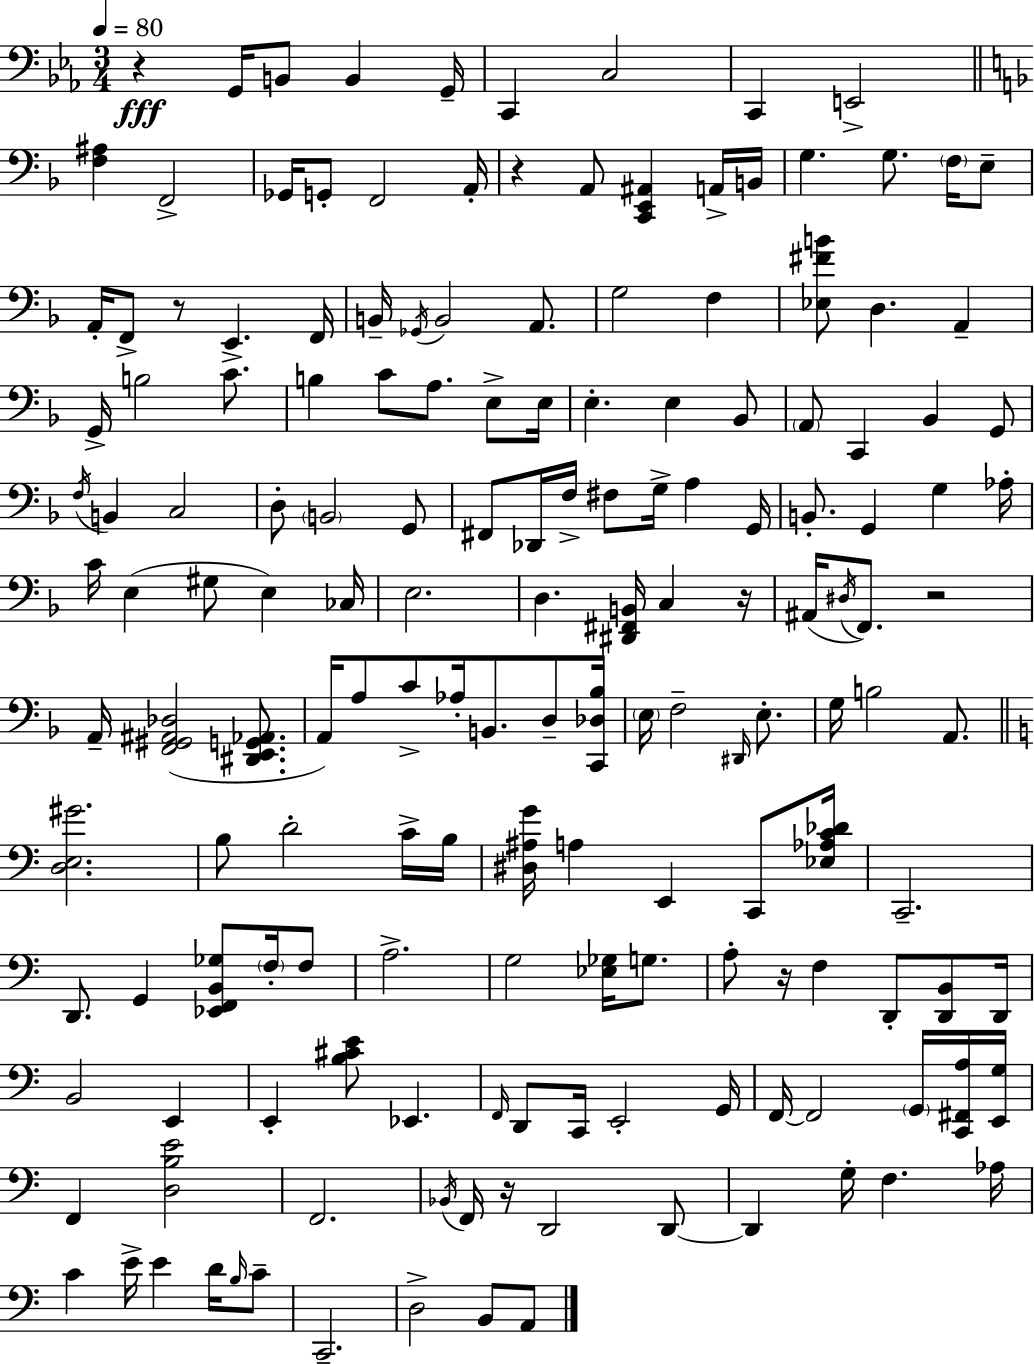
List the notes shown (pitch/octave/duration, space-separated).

R/q G2/s B2/e B2/q G2/s C2/q C3/h C2/q E2/h [F3,A#3]/q F2/h Gb2/s G2/e F2/h A2/s R/q A2/e [C2,E2,A#2]/q A2/s B2/s G3/q. G3/e. F3/s E3/e A2/s F2/e R/e E2/q. F2/s B2/s {Gb2/s} B2/h A2/e. G3/h F3/q [Eb3,F#4,B4]/e D3/q. A2/q G2/s B3/h C4/e. B3/q C4/e A3/e. E3/e E3/s E3/q. E3/q Bb2/e A2/e C2/q Bb2/q G2/e {F3/s} B2/q C3/h D3/e B2/h G2/e F#2/e Db2/s F3/s F#3/e G3/s A3/q G2/s B2/e. G2/q G3/q Ab3/s C4/s E3/q G#3/e E3/q Cb3/s E3/h. D3/q. [D#2,F#2,B2]/s C3/q R/s A#2/s {D#3/s} F2/e. R/h A2/s [F2,G#2,A#2,Db3]/h [D#2,E2,G2,Ab2]/e. A2/s A3/e C4/e Ab3/s B2/e. D3/e [C2,Db3,Bb3]/s E3/s F3/h {D#2/s} E3/e. G3/s B3/h A2/e. [D3,E3,G#4]/h. B3/e D4/h C4/s B3/s [D#3,A#3,G4]/s A3/q E2/q C2/e [Eb3,Ab3,C4,Db4]/s C2/h. D2/e. G2/q [Eb2,F2,B2,Gb3]/e F3/s F3/e A3/h. G3/h [Eb3,Gb3]/s G3/e. A3/e R/s F3/q D2/e [D2,B2]/e D2/s B2/h E2/q E2/q [B3,C#4,E4]/e Eb2/q. {F2/s} D2/e C2/s E2/h G2/s F2/s F2/h G2/s [C2,F#2,A3]/s [E2,G3]/s F2/q [D3,B3,E4]/h F2/h. {Bb2/s} F2/s R/s D2/h D2/e D2/q G3/s F3/q. Ab3/s C4/q E4/s E4/q D4/s {B3/s} C4/e C2/h. D3/h B2/e A2/e